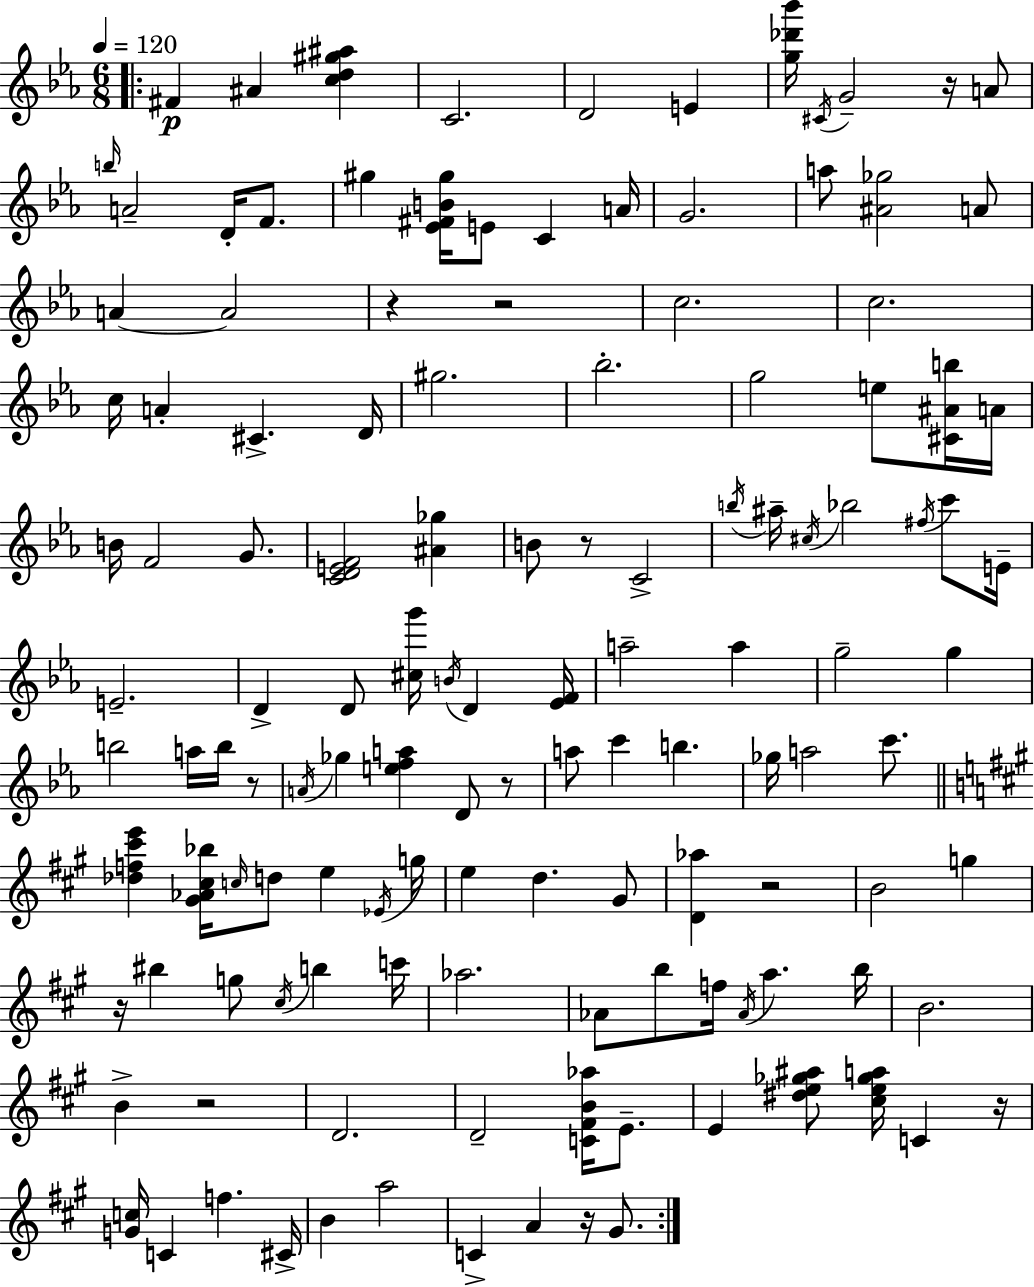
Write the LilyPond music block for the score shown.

{
  \clef treble
  \numericTimeSignature
  \time 6/8
  \key c \minor
  \tempo 4 = 120
  \repeat volta 2 { \bar ".|:" fis'4\p ais'4 <c'' d'' gis'' ais''>4 | c'2. | d'2 e'4 | <g'' des''' bes'''>16 \acciaccatura { cis'16 } g'2-- r16 a'8 | \break \grace { b''16 } a'2-- d'16-. f'8. | gis''4 <ees' fis' b' gis''>16 e'8 c'4 a'16 | g'2. | a''8 <ais' ges''>2 a'8 | \break a'4~ a'2 | r4 r2 | c''2. | c''2. | \break c''16 a'4-. cis'4.-> d'16 | gis''2. | bes''2.-. | g''2 e''8 <cis' ais' b''>16 a'16 | \break b'16 f'2 g'8. | <c' d' e' f'>2 <ais' ges''>4 | b'8 r8 c'2-> | \acciaccatura { b''16 } ais''16-- \acciaccatura { cis''16 } bes''2 \acciaccatura { fis''16 } c'''8 e'16-- | \break e'2.-- | d'4-> d'8 <cis'' g'''>16 \acciaccatura { b'16 } d'4 <ees' f'>16 | a''2-- a''4 | g''2-- g''4 | \break b''2 a''16 b''16 r8 | \acciaccatura { a'16 } ges''4 <e'' f'' a''>4 d'8 r8 | a''8 c'''4 b''4. | ges''16 a''2 c'''8. | \break \bar "||" \break \key a \major <des'' f'' cis''' e'''>4 <gis' aes' cis'' bes''>16 \grace { c''16 } d''8 e''4 \acciaccatura { ees'16 } g''16 | e''4 d''4. gis'8 | <d' aes''>4 r2 | b'2 g''4 | \break r16 bis''4 g''8 \acciaccatura { cis''16 } b''4 c'''16 | aes''2. | aes'8 b''8 f''16 \acciaccatura { aes'16 } a''4. b''16 | b'2. | \break b'4-> r2 | d'2. | d'2-- <c' fis' b' aes''>16 e'8.-- | e'4 <dis'' e'' ges'' ais''>8 <cis'' e'' ges'' a''>16 c'4 r16 | \break <g' c''>16 c'4 f''4. cis'16-> | b'4 a''2 | c'4-> a'4 r16 gis'8. | }
}